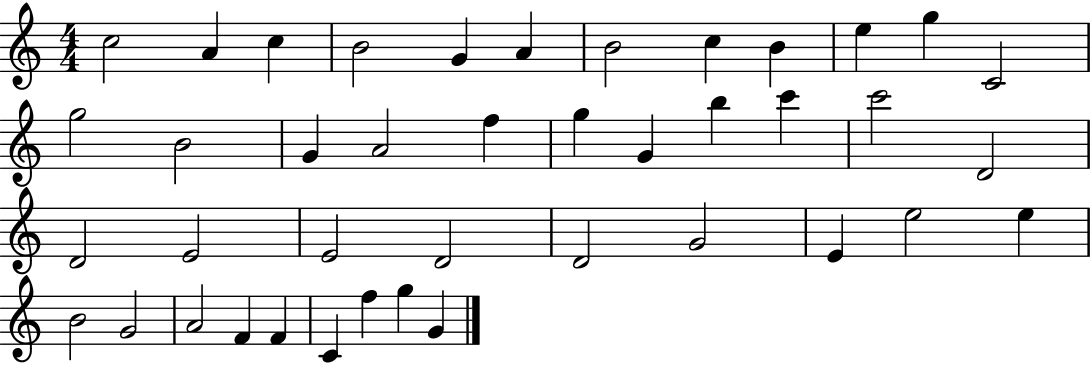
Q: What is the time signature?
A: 4/4